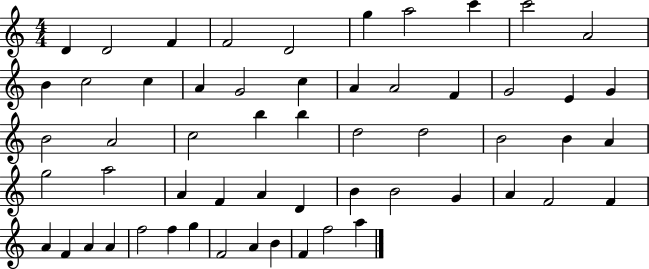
D4/q D4/h F4/q F4/h D4/h G5/q A5/h C6/q C6/h A4/h B4/q C5/h C5/q A4/q G4/h C5/q A4/q A4/h F4/q G4/h E4/q G4/q B4/h A4/h C5/h B5/q B5/q D5/h D5/h B4/h B4/q A4/q G5/h A5/h A4/q F4/q A4/q D4/q B4/q B4/h G4/q A4/q F4/h F4/q A4/q F4/q A4/q A4/q F5/h F5/q G5/q F4/h A4/q B4/q F4/q F5/h A5/q